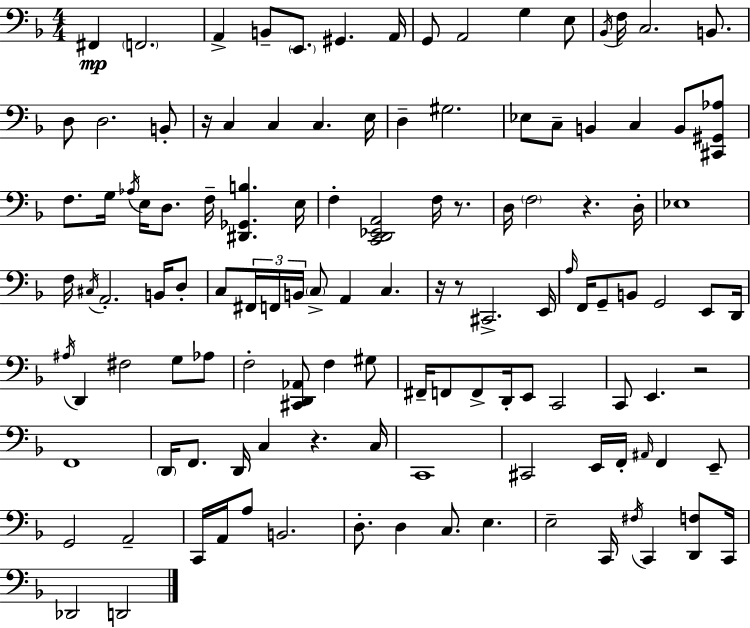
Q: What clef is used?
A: bass